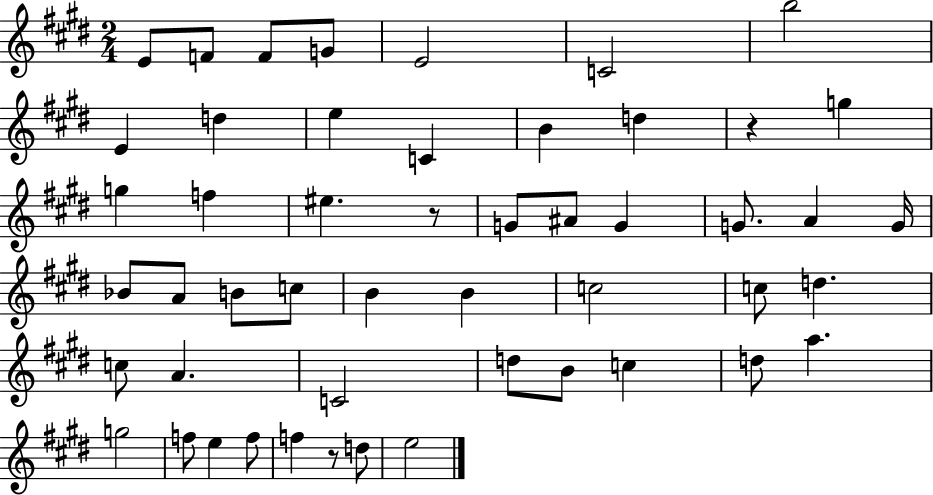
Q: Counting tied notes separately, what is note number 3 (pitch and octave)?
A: F4